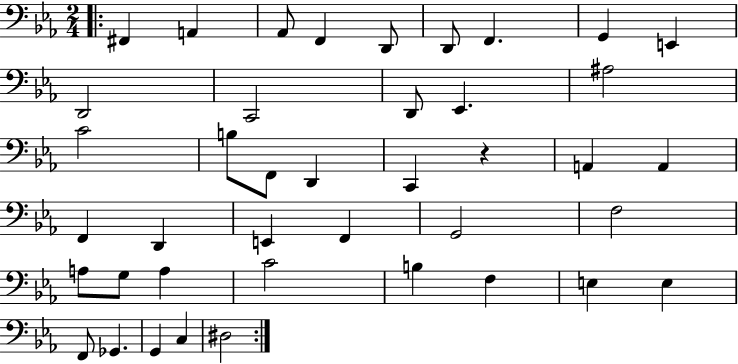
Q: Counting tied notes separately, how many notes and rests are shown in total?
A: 41